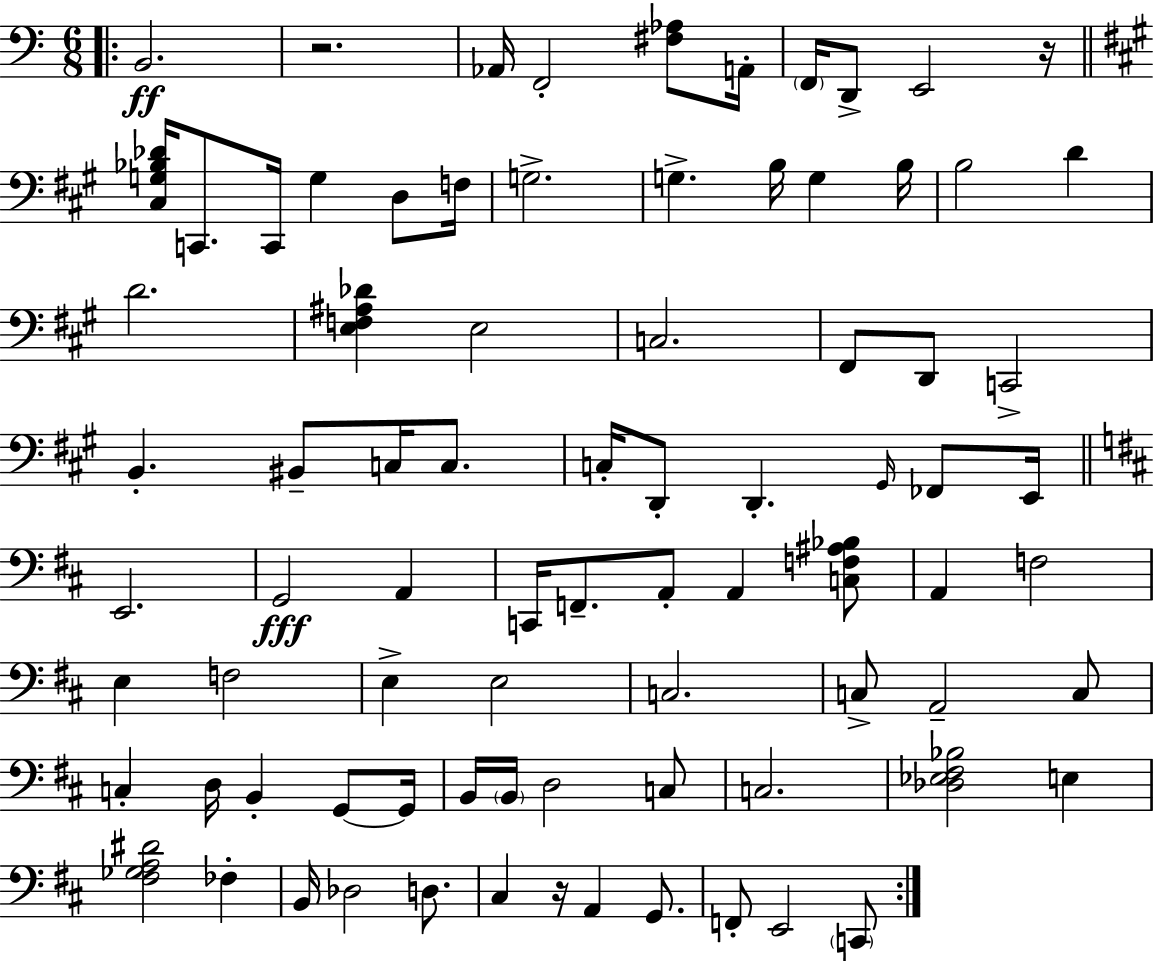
{
  \clef bass
  \numericTimeSignature
  \time 6/8
  \key a \minor
  \repeat volta 2 { \bar ".|:" b,2.\ff | r2. | aes,16 f,2-. <fis aes>8 a,16-. | \parenthesize f,16 d,8-> e,2 r16 | \break \bar "||" \break \key a \major <cis g bes des'>16 c,8. c,16 g4 d8 f16 | g2.-> | g4.-> b16 g4 b16 | b2 d'4 | \break d'2. | <e f ais des'>4 e2 | c2. | fis,8 d,8 c,2-> | \break b,4.-. bis,8-- c16 c8. | c16-. d,8-. d,4.-. \grace { gis,16 } fes,8 e,16 | \bar "||" \break \key b \minor e,2. | g,2\fff a,4 | c,16 f,8.-- a,8-. a,4 <c f ais bes>8 | a,4 f2 | \break e4 f2 | e4-> e2 | c2. | c8-> a,2-- c8 | \break c4-. d16 b,4-. g,8~ g,16 | b,16 \parenthesize b,16 d2 c8 | c2. | <des ees fis bes>2 e4 | \break <fis ges a dis'>2 fes4-. | b,16 des2 d8. | cis4 r16 a,4 g,8. | f,8-. e,2 \parenthesize c,8 | \break }
}